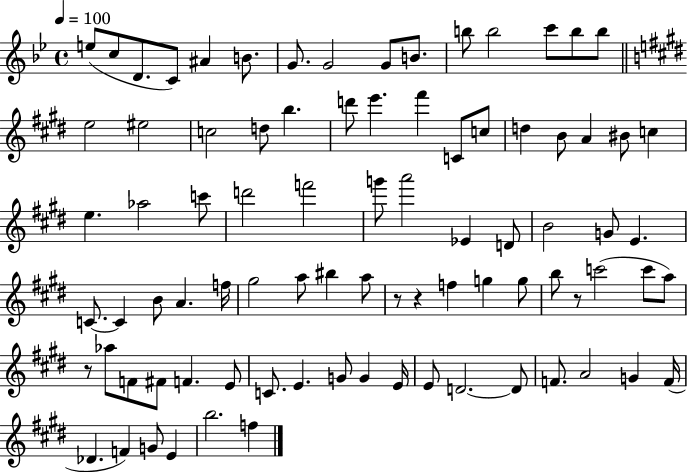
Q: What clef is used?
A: treble